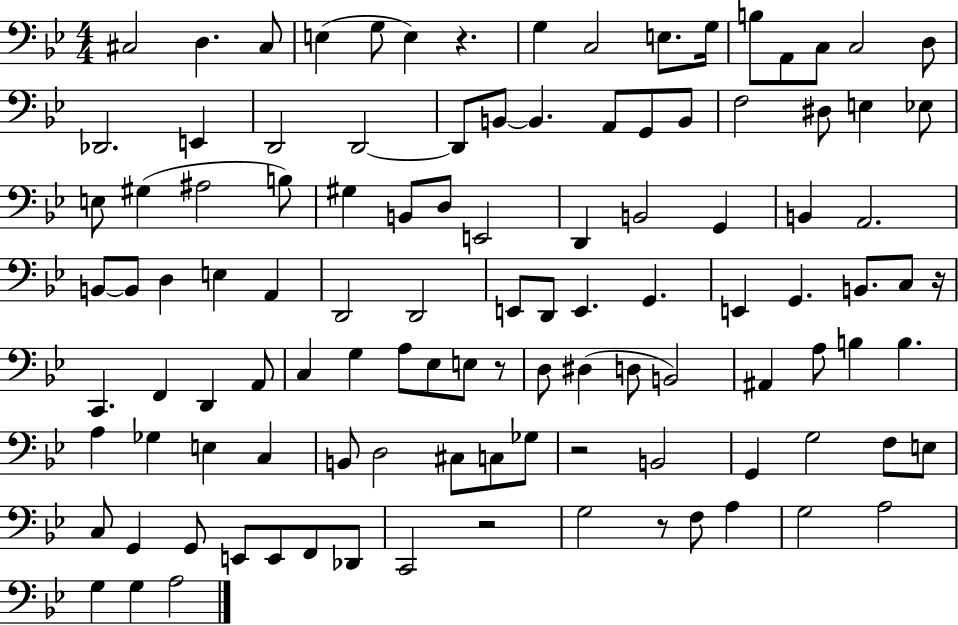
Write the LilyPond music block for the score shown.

{
  \clef bass
  \numericTimeSignature
  \time 4/4
  \key bes \major
  cis2 d4. cis8 | e4( g8 e4) r4. | g4 c2 e8. g16 | b8 a,8 c8 c2 d8 | \break des,2. e,4 | d,2 d,2~ | d,8 b,8~ b,4. a,8 g,8 b,8 | f2 dis8 e4 ees8 | \break e8 gis4( ais2 b8) | gis4 b,8 d8 e,2 | d,4 b,2 g,4 | b,4 a,2. | \break b,8~ b,8 d4 e4 a,4 | d,2 d,2 | e,8 d,8 e,4. g,4. | e,4 g,4. b,8. c8 r16 | \break c,4. f,4 d,4 a,8 | c4 g4 a8 ees8 e8 r8 | d8 dis4( d8 b,2) | ais,4 a8 b4 b4. | \break a4 ges4 e4 c4 | b,8 d2 cis8 c8 ges8 | r2 b,2 | g,4 g2 f8 e8 | \break c8 g,4 g,8 e,8 e,8 f,8 des,8 | c,2 r2 | g2 r8 f8 a4 | g2 a2 | \break g4 g4 a2 | \bar "|."
}